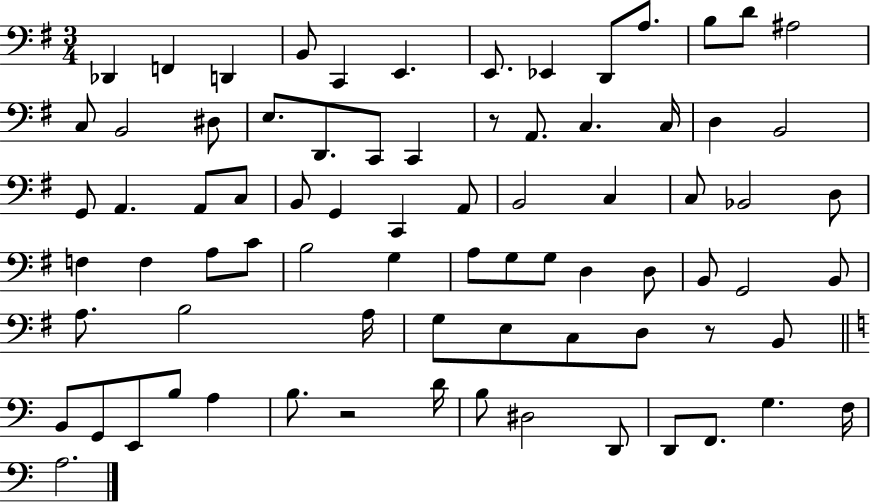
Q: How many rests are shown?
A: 3